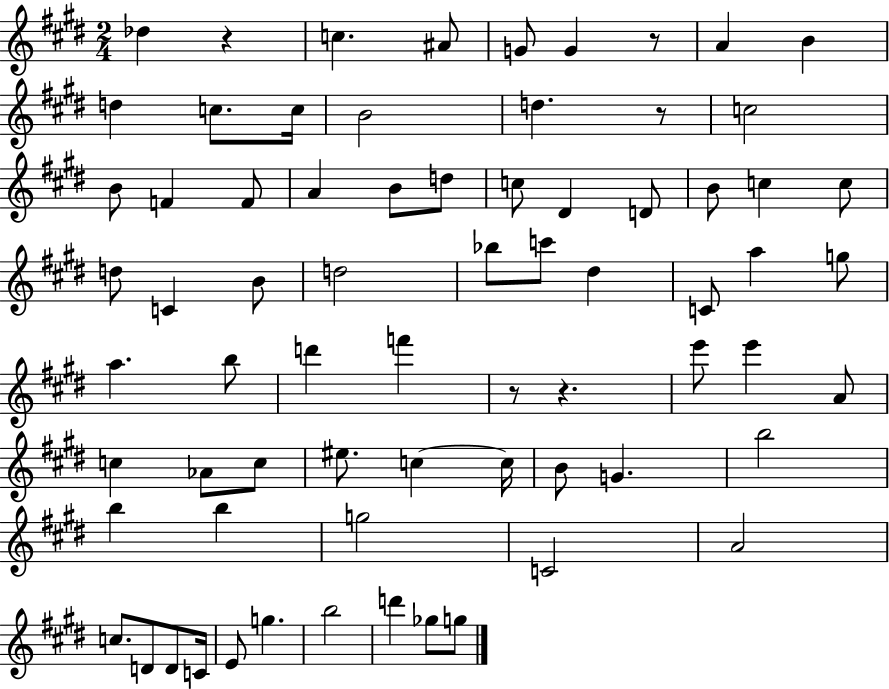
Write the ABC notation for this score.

X:1
T:
M:2/4
L:1/8
K:E
_d2 z2 | =c3 ^A | =G =G2 z | A2 B2 |
=d2 =c3/2 =c/2 | B4 | =d3 z | =c4 |
B =F2 =F | A2 B =d | =c D2 =D | B =c2 =c |
=d =C2 B | =d4 | _b =c' d2 | =C a2 =g |
a3 b | =d'2 =f'2 | z z3 | e' e'2 A |
=c2 _A =c | ^e3/2 =c2- =c/2 | B =G3 | b4 |
b2 b2 | =g4 | =C4 | A4 |
=c3/2 =D =D =C/2 | E =g3 | b4 | =d'2 _g =g |]